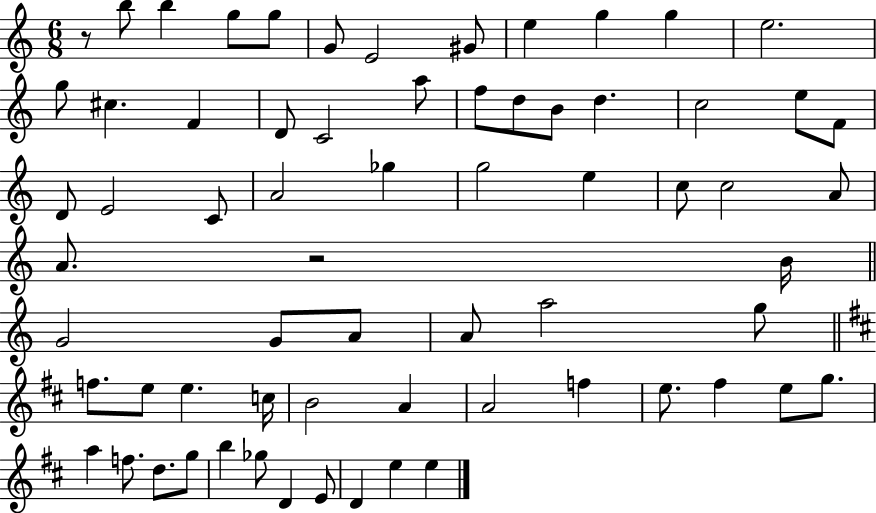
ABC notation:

X:1
T:
M:6/8
L:1/8
K:C
z b b2 g g | G E4 ^G | e2 g2 g2 | e6 |
g ^c3 F2 | D C4 a | f d B d3 | c4 e F |
D E4 C | A4 _g2 | g4 e2 | c c4 A |
A3/2 z4 B/2 ||
K:C
G4 G A | A a4 g ||
K:D
=f3/2 e e3 =c/2 | B4 A2 | A4 =f2 | e3/2 f2 e g3/2 |
a2 =f3/2 d3/2 g | b2 _g D2 E | D2 e2 e2 |]